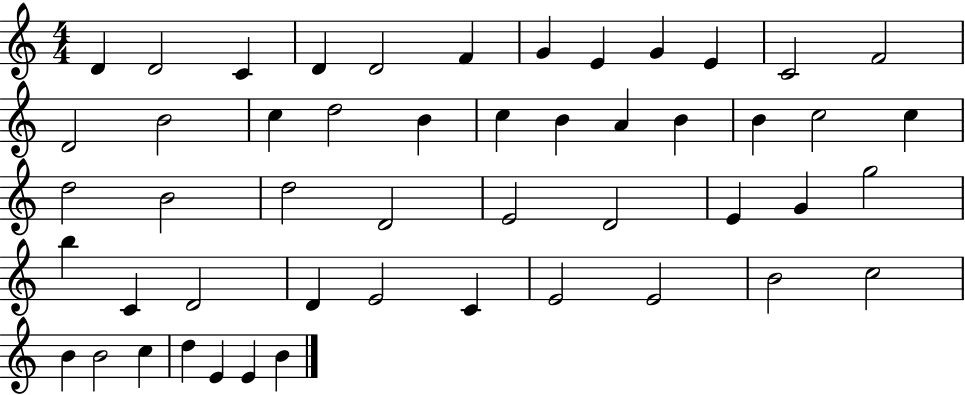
X:1
T:
M:4/4
L:1/8
K:C
D2 D4 C2 | D2 D4 F2 | G2 E2 G2 E2 | C4 F4 |
D4 B4 | c2 d4 B2 | c2 B2 A2 B2 | B2 c4 c2 |
d4 B4 | d4 D4 | E4 D4 | E2 G2 g4 |
b2 C2 D4 | D2 E4 C2 | E4 E4 | B4 c4 |
B2 B4 c2 | d2 E2 E2 B2 |]